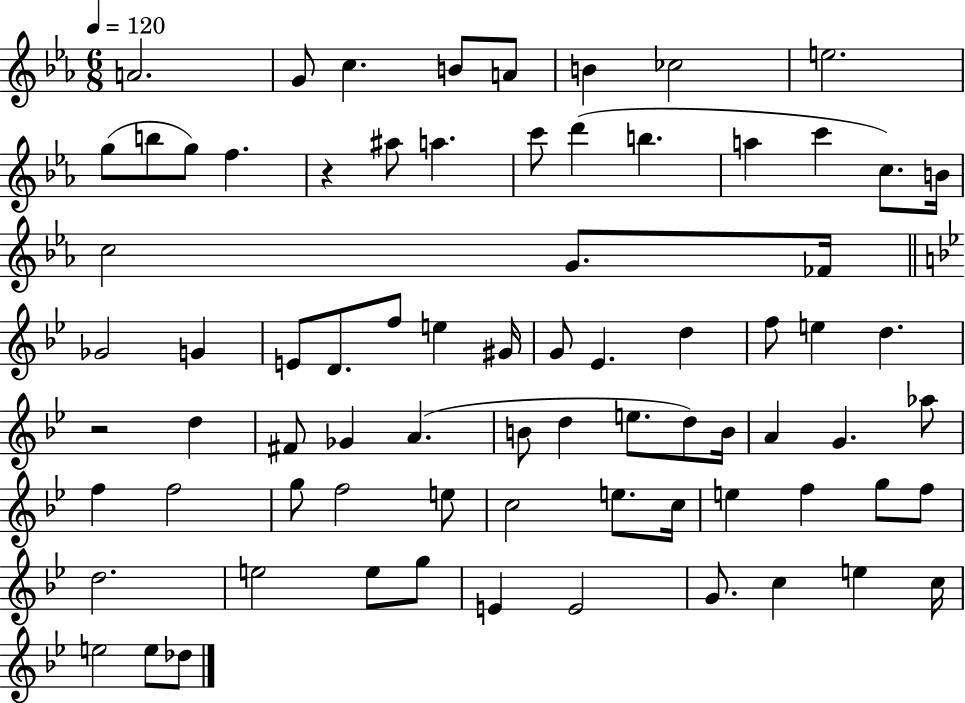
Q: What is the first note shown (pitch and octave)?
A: A4